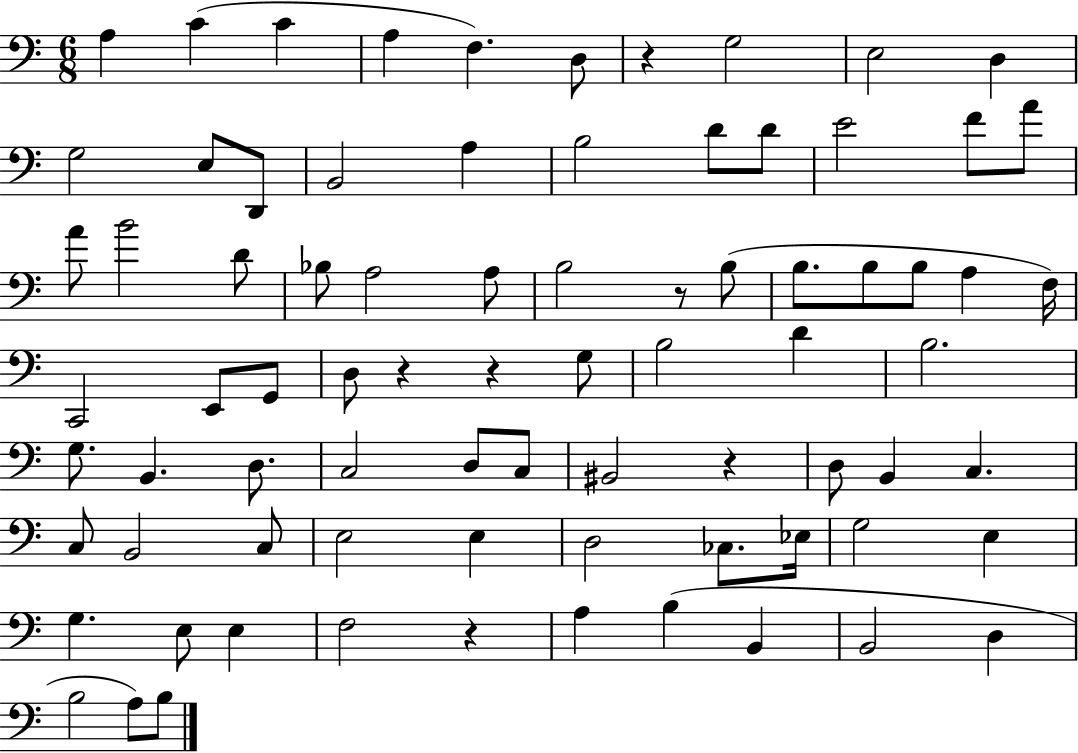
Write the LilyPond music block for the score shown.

{
  \clef bass
  \numericTimeSignature
  \time 6/8
  \key c \major
  a4 c'4( c'4 | a4 f4.) d8 | r4 g2 | e2 d4 | \break g2 e8 d,8 | b,2 a4 | b2 d'8 d'8 | e'2 f'8 a'8 | \break a'8 b'2 d'8 | bes8 a2 a8 | b2 r8 b8( | b8. b8 b8 a4 f16) | \break c,2 e,8 g,8 | d8 r4 r4 g8 | b2 d'4 | b2. | \break g8. b,4. d8. | c2 d8 c8 | bis,2 r4 | d8 b,4 c4. | \break c8 b,2 c8 | e2 e4 | d2 ces8. ees16 | g2 e4 | \break g4. e8 e4 | f2 r4 | a4 b4( b,4 | b,2 d4 | \break b2 a8) b8 | \bar "|."
}